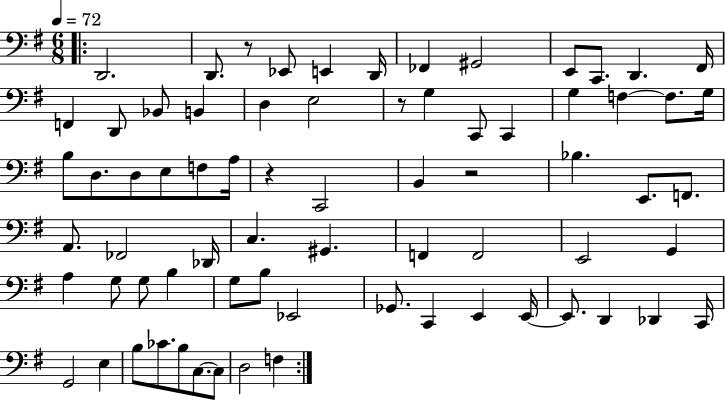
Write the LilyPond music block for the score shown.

{
  \clef bass
  \numericTimeSignature
  \time 6/8
  \key g \major
  \tempo 4 = 72
  \repeat volta 2 { \bar ".|:" d,2. | d,8. r8 ees,8 e,4 d,16 | fes,4 gis,2 | e,8 c,8. d,4. fis,16 | \break f,4 d,8 bes,8 b,4 | d4 e2 | r8 g4 c,8 c,4 | g4 f4~ f8. g16 | \break b8 d8. d8 e8 f8 a16 | r4 c,2 | b,4 r2 | bes4. e,8. f,8. | \break a,8. fes,2 des,16 | c4. gis,4. | f,4 f,2 | e,2 g,4 | \break a4 g8 g8 b4 | g8 b8 ees,2 | ges,8. c,4 e,4 e,16~ | e,8. d,4 des,4 c,16 | \break g,2 e4 | b8 ces'8. b8 c8.~ c8 | d2 f4 | }
}